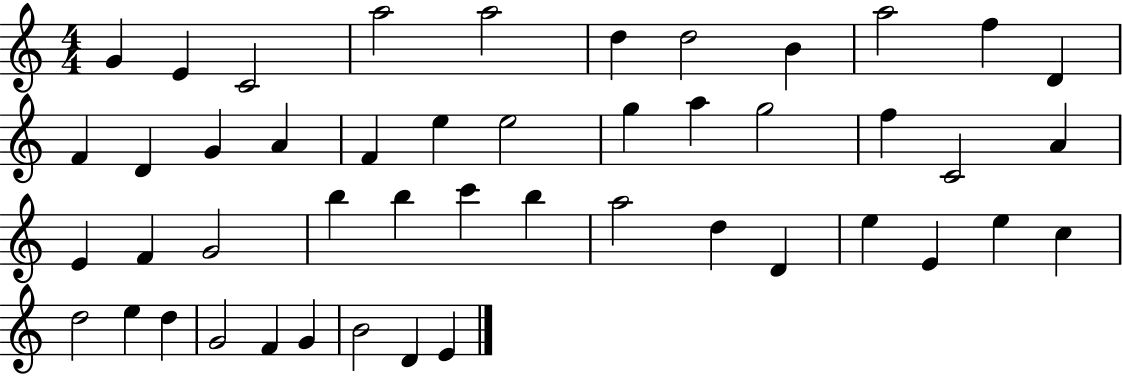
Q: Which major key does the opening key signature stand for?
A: C major